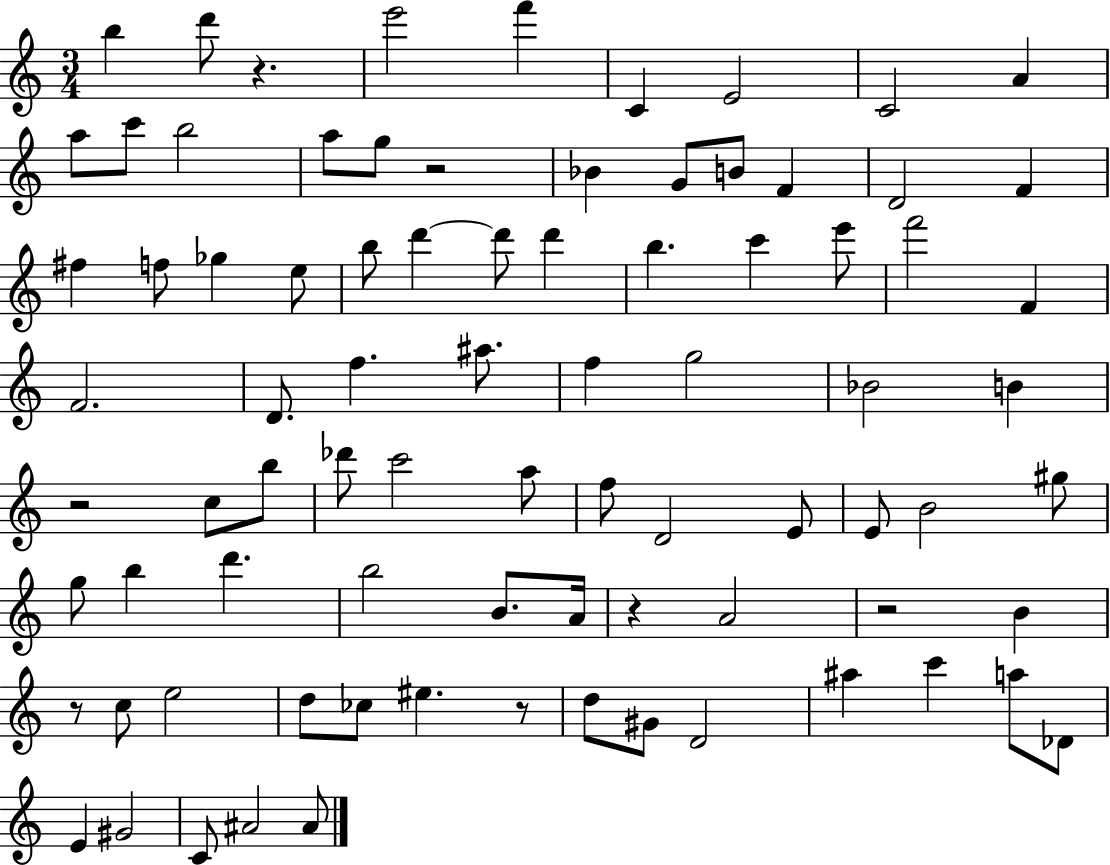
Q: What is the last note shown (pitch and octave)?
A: A#4